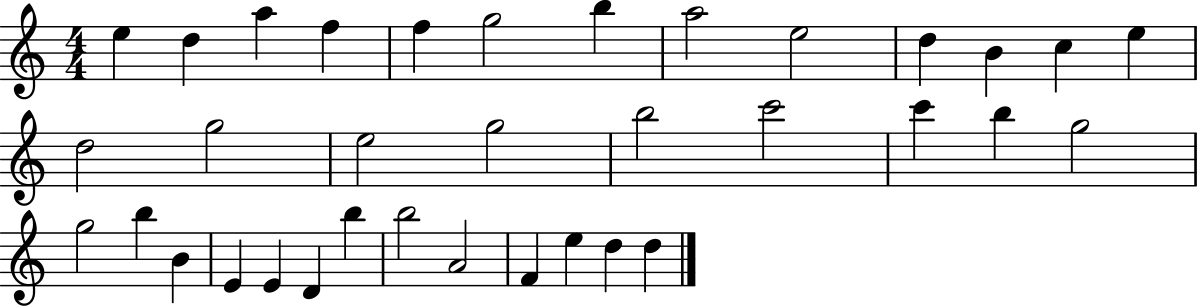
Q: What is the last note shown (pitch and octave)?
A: D5